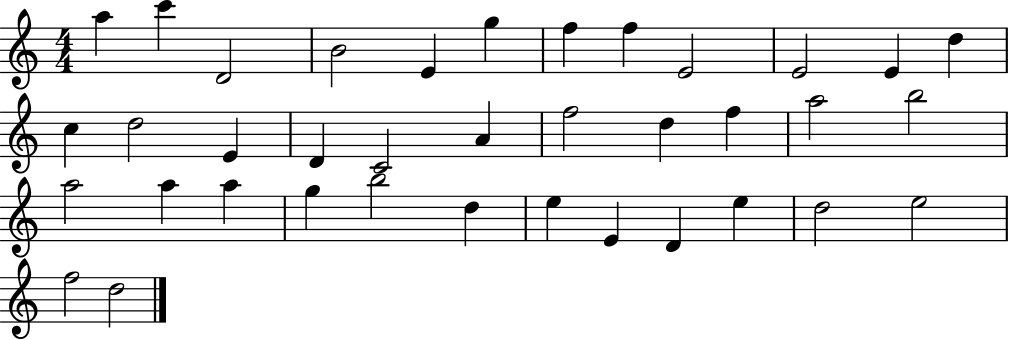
A5/q C6/q D4/h B4/h E4/q G5/q F5/q F5/q E4/h E4/h E4/q D5/q C5/q D5/h E4/q D4/q C4/h A4/q F5/h D5/q F5/q A5/h B5/h A5/h A5/q A5/q G5/q B5/h D5/q E5/q E4/q D4/q E5/q D5/h E5/h F5/h D5/h